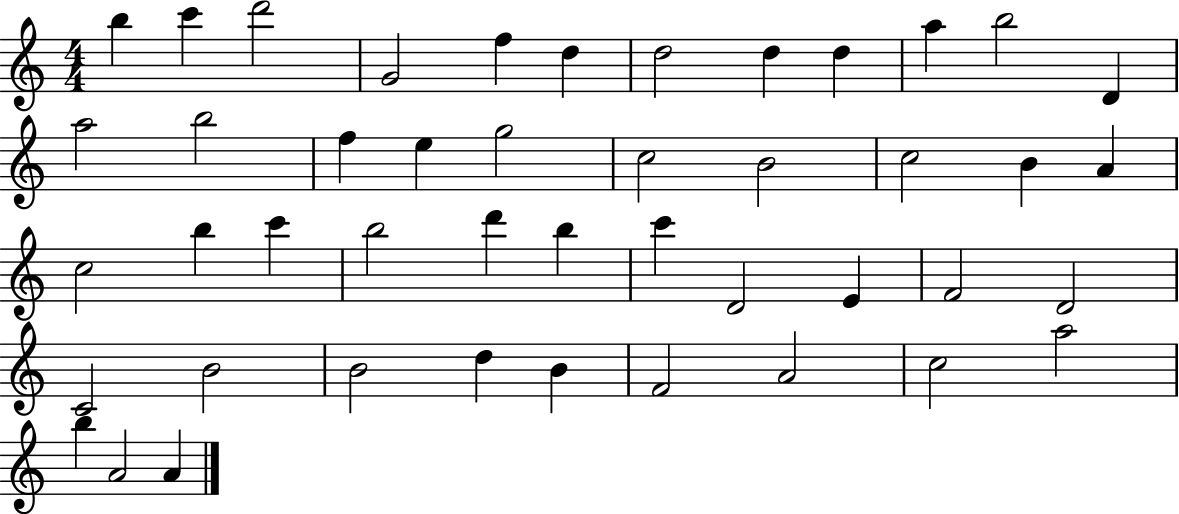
{
  \clef treble
  \numericTimeSignature
  \time 4/4
  \key c \major
  b''4 c'''4 d'''2 | g'2 f''4 d''4 | d''2 d''4 d''4 | a''4 b''2 d'4 | \break a''2 b''2 | f''4 e''4 g''2 | c''2 b'2 | c''2 b'4 a'4 | \break c''2 b''4 c'''4 | b''2 d'''4 b''4 | c'''4 d'2 e'4 | f'2 d'2 | \break c'2 b'2 | b'2 d''4 b'4 | f'2 a'2 | c''2 a''2 | \break b''4 a'2 a'4 | \bar "|."
}